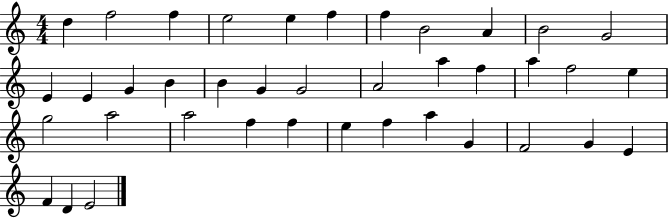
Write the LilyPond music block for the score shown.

{
  \clef treble
  \numericTimeSignature
  \time 4/4
  \key c \major
  d''4 f''2 f''4 | e''2 e''4 f''4 | f''4 b'2 a'4 | b'2 g'2 | \break e'4 e'4 g'4 b'4 | b'4 g'4 g'2 | a'2 a''4 f''4 | a''4 f''2 e''4 | \break g''2 a''2 | a''2 f''4 f''4 | e''4 f''4 a''4 g'4 | f'2 g'4 e'4 | \break f'4 d'4 e'2 | \bar "|."
}